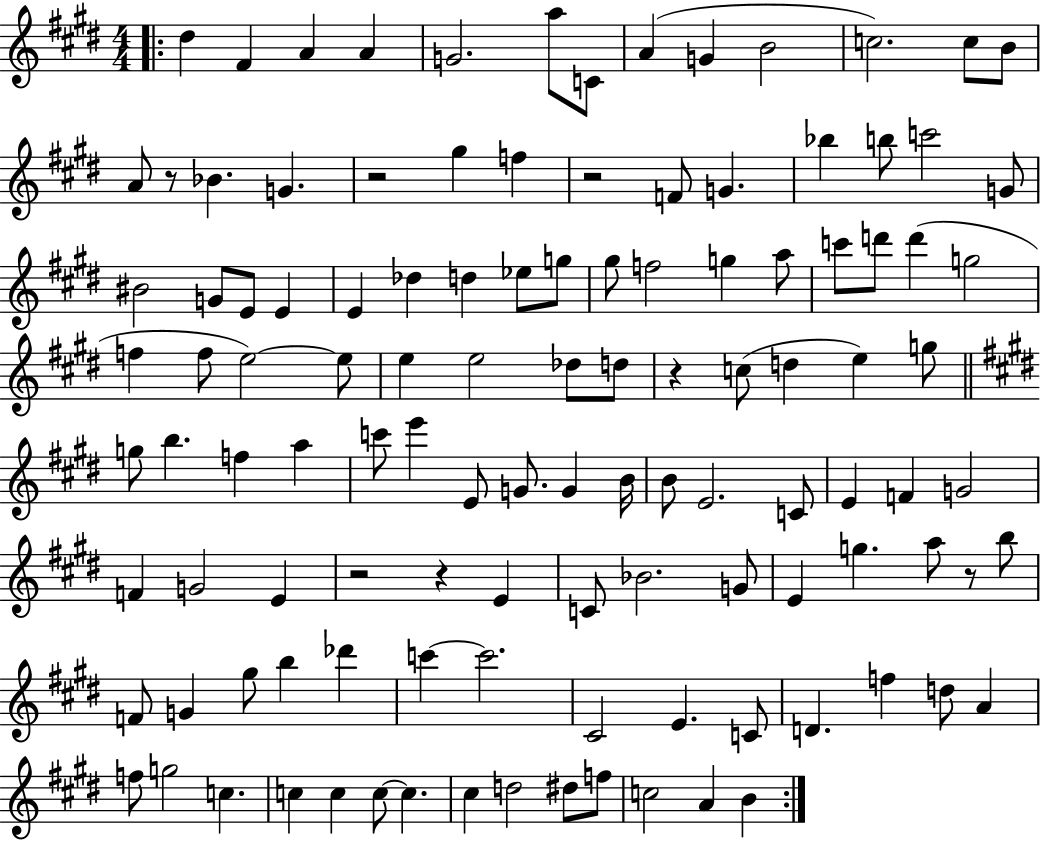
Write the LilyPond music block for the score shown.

{
  \clef treble
  \numericTimeSignature
  \time 4/4
  \key e \major
  \repeat volta 2 { \bar ".|:" dis''4 fis'4 a'4 a'4 | g'2. a''8 c'8 | a'4( g'4 b'2 | c''2.) c''8 b'8 | \break a'8 r8 bes'4. g'4. | r2 gis''4 f''4 | r2 f'8 g'4. | bes''4 b''8 c'''2 g'8 | \break bis'2 g'8 e'8 e'4 | e'4 des''4 d''4 ees''8 g''8 | gis''8 f''2 g''4 a''8 | c'''8 d'''8 d'''4( g''2 | \break f''4 f''8 e''2~) e''8 | e''4 e''2 des''8 d''8 | r4 c''8( d''4 e''4) g''8 | \bar "||" \break \key e \major g''8 b''4. f''4 a''4 | c'''8 e'''4 e'8 g'8. g'4 b'16 | b'8 e'2. c'8 | e'4 f'4 g'2 | \break f'4 g'2 e'4 | r2 r4 e'4 | c'8 bes'2. g'8 | e'4 g''4. a''8 r8 b''8 | \break f'8 g'4 gis''8 b''4 des'''4 | c'''4~ c'''2. | cis'2 e'4. c'8 | d'4. f''4 d''8 a'4 | \break f''8 g''2 c''4. | c''4 c''4 c''8~ c''4. | cis''4 d''2 dis''8 f''8 | c''2 a'4 b'4 | \break }
}